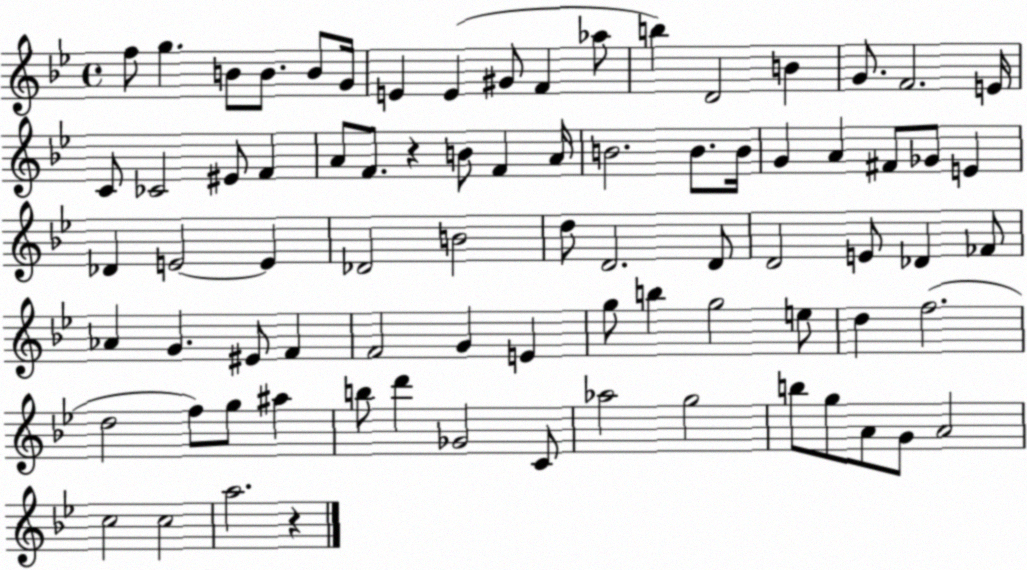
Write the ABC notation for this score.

X:1
T:
M:C
L:1/8
K:Bb
f g3 =B =B3/2 =B G/2 | =E2 (=E2 ^G F2 _a | =b2) D4 =B2 | G3/2 F6 =E/2 |
C _C4 ^E F2 | A F3/2 z2 =B F2 A/2 | =B6 =B3/2 =B/2 | G2 A2 ^F _G =E2 |
_D2 =E4- =E2 | _D4 =B4 | d D6 D | D4 =E _D2 _F |
_A2 G3 ^E F2 | F4 G2 =E2 | g =b2 g4 =e | d2 (f6 |
d4 f) g ^a2 | =b d'2 _G4 C | _a4 g4 | =b g A G A4 |
c4 c4 | a6 z2 |]